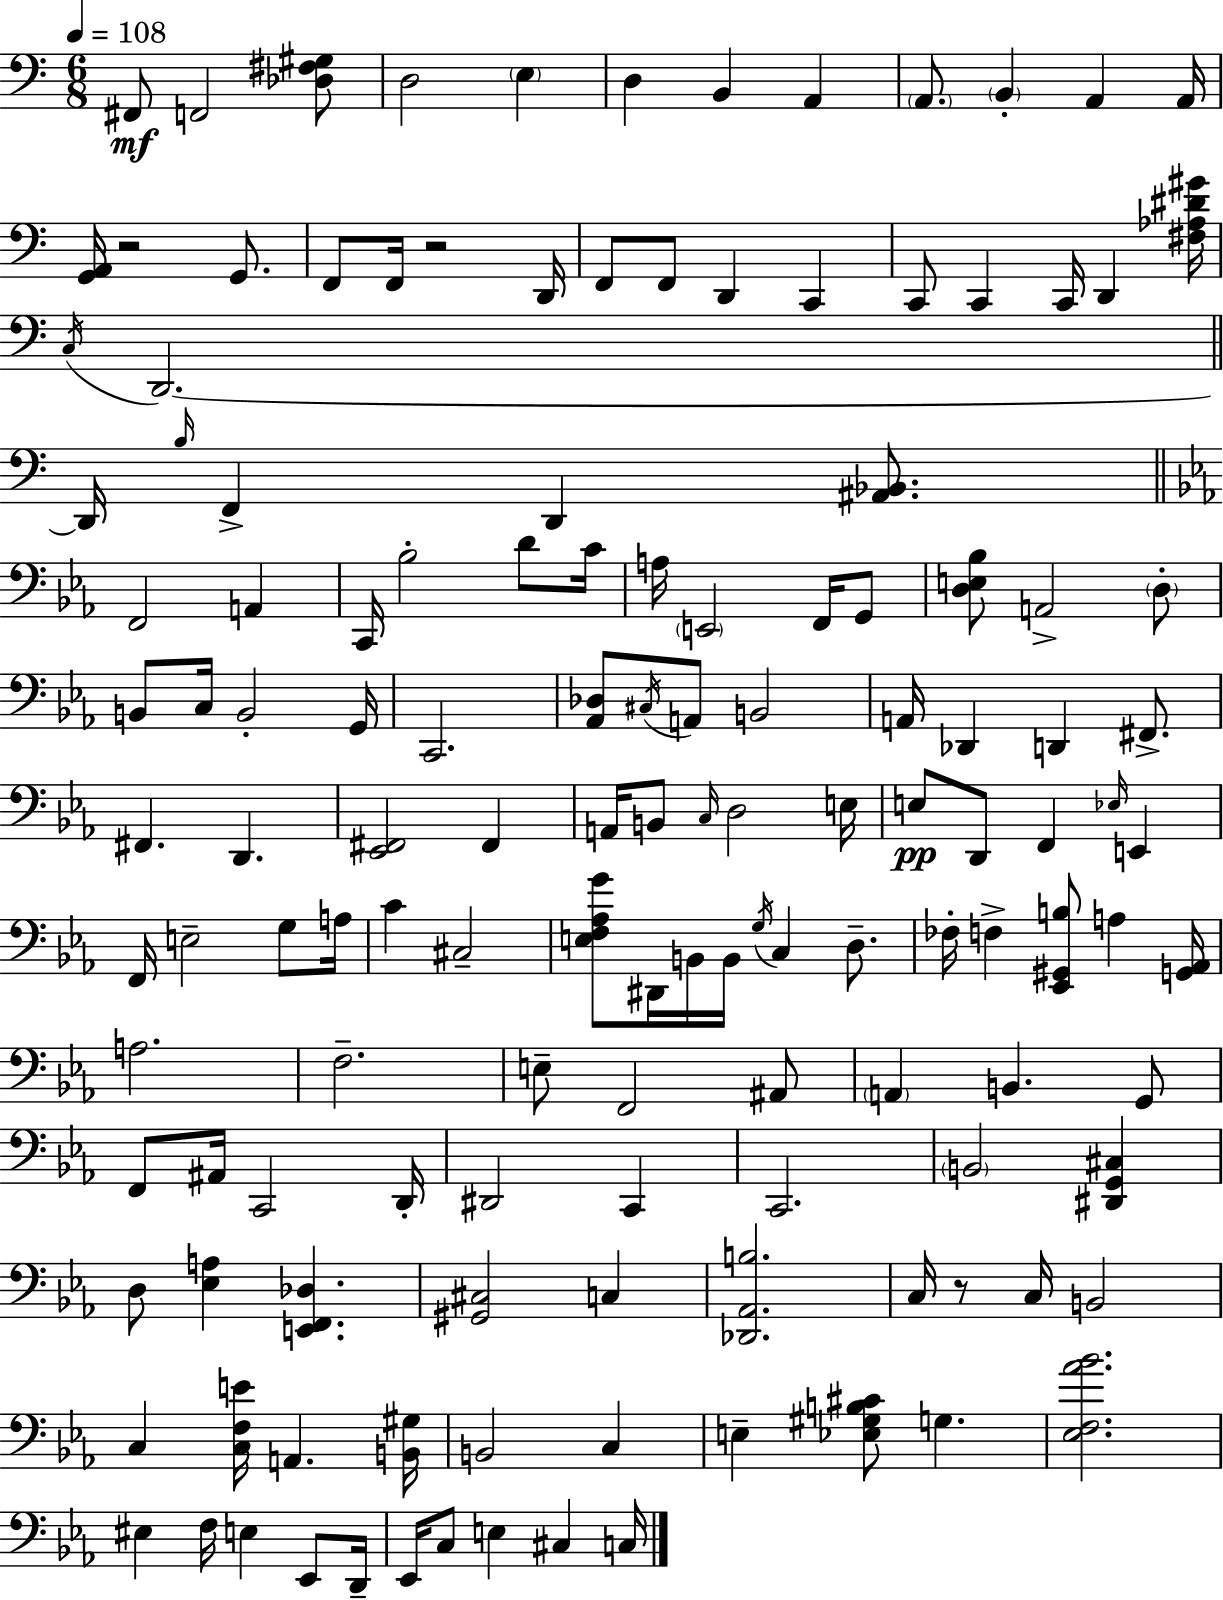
F#2/e F2/h [Db3,F#3,G#3]/e D3/h E3/q D3/q B2/q A2/q A2/e. B2/q A2/q A2/s [G2,A2]/s R/h G2/e. F2/e F2/s R/h D2/s F2/e F2/e D2/q C2/q C2/e C2/q C2/s D2/q [F#3,Ab3,D#4,G#4]/s {C3/s} D2/h. D2/s {B3/s} F2/q D2/q [A#2,Bb2]/e. F2/h A2/q C2/s Bb3/h D4/e C4/s A3/s E2/h F2/s G2/e [D3,E3,Bb3]/e A2/h D3/e B2/e C3/s B2/h G2/s C2/h. [Ab2,Db3]/e {C#3/s} A2/e B2/h A2/s Db2/q D2/q F#2/e. F#2/q. D2/q. [Eb2,F#2]/h F#2/q A2/s B2/e {C3/s} D3/h E3/s E3/e D2/e F2/q {Eb3/s} E2/q F2/s E3/h G3/e A3/s C4/q C#3/h [E3,F3,Ab3,G4]/e D#2/s B2/s B2/s {G3/s} C3/q D3/e. Fb3/s F3/q [Eb2,G#2,B3]/e A3/q [G2,Ab2]/s A3/h. F3/h. E3/e F2/h A#2/e A2/q B2/q. G2/e F2/e A#2/s C2/h D2/s D#2/h C2/q C2/h. B2/h [D#2,G2,C#3]/q D3/e [Eb3,A3]/q [E2,F2,Db3]/q. [G#2,C#3]/h C3/q [Db2,Ab2,B3]/h. C3/s R/e C3/s B2/h C3/q [C3,F3,E4]/s A2/q. [B2,G#3]/s B2/h C3/q E3/q [Eb3,G#3,B3,C#4]/e G3/q. [Eb3,F3,Ab4,Bb4]/h. E#3/q F3/s E3/q Eb2/e D2/s Eb2/s C3/e E3/q C#3/q C3/s